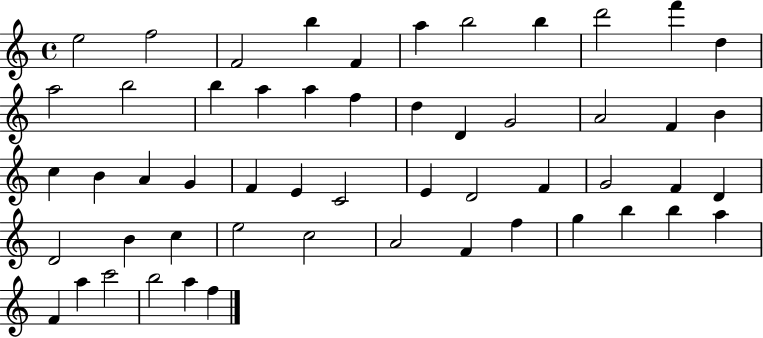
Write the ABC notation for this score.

X:1
T:
M:C
L:1/8
K:C
e4 f4 | F4 b2 F2 | a2 b4 b2 | d'4 f'2 d2 |
a4 b4 | b2 a2 a2 f2 | d2 D2 G4 | A4 F2 B2 |
c2 B2 A2 G2 | F2 E2 C4 | E2 D4 F2 | G4 F2 D2 |
D4 B2 c2 | e4 c4 | A4 F2 f2 | g2 b2 b2 a2 |
F2 a2 c'4 | b4 a2 f2 |]